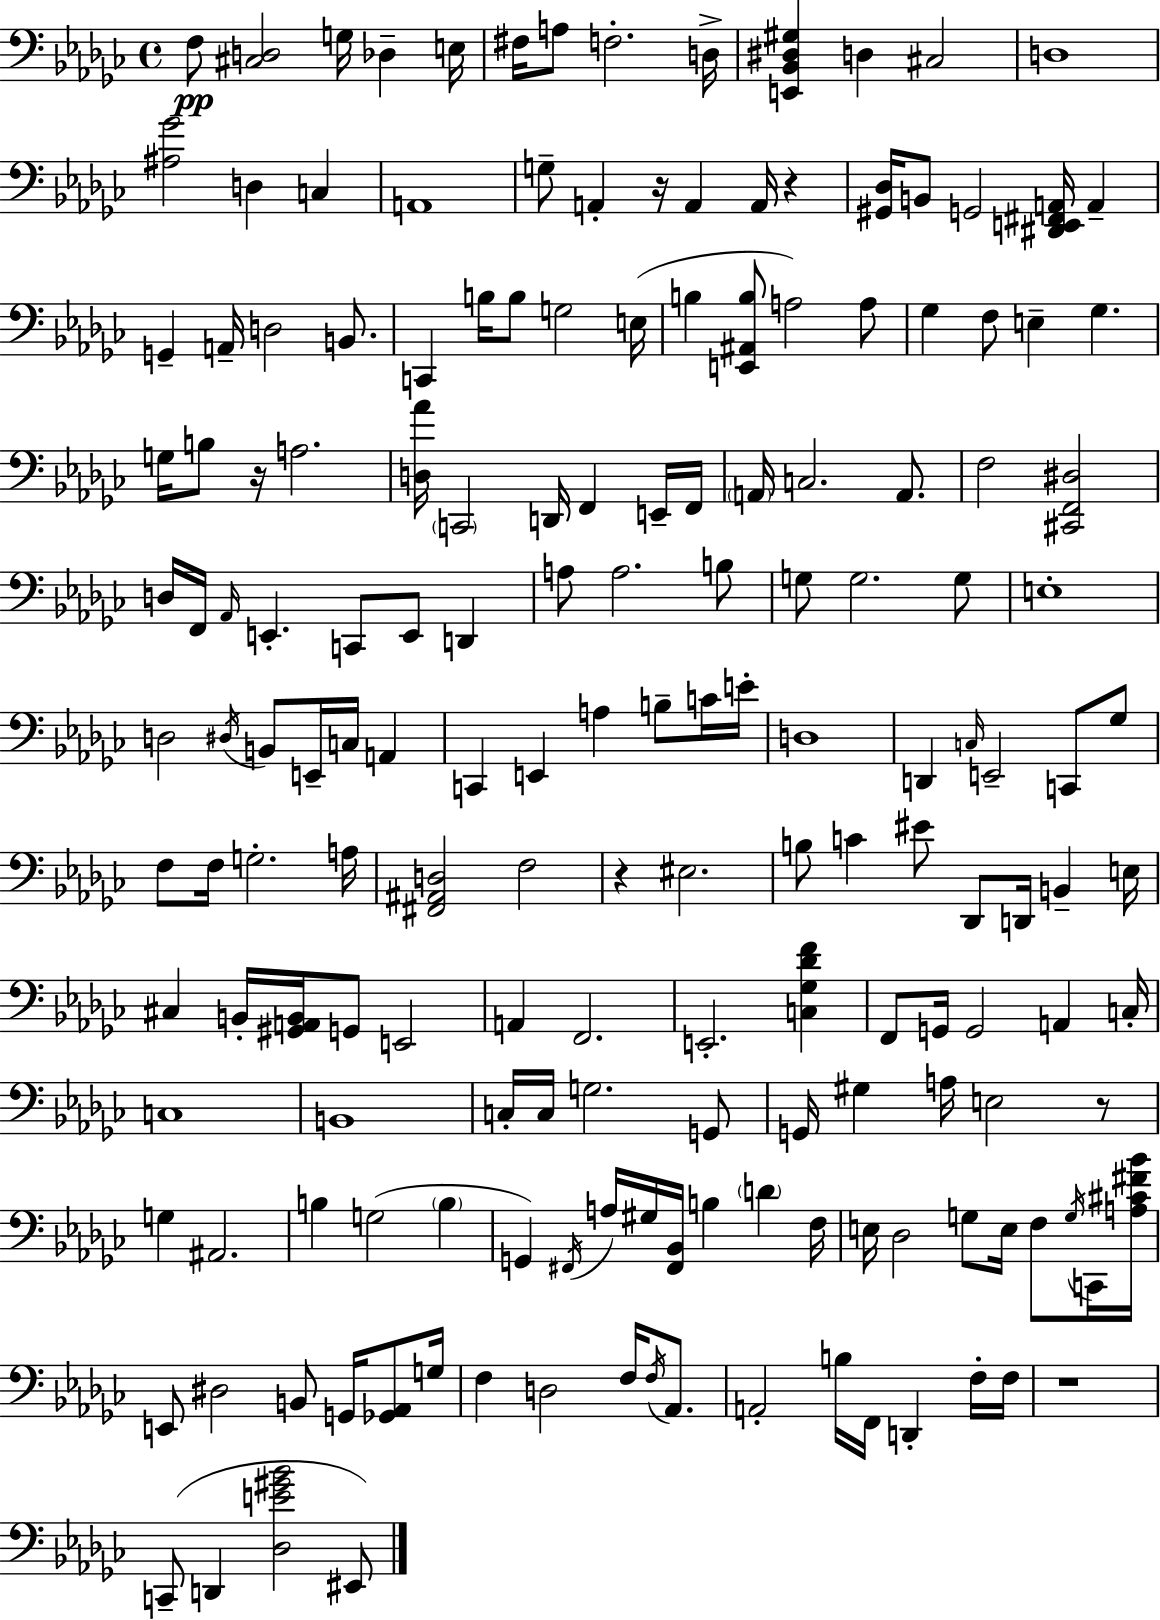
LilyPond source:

{
  \clef bass
  \time 4/4
  \defaultTimeSignature
  \key ees \minor
  f8\pp <cis d>2 g16 des4-- e16 | fis16 a8 f2.-. d16-> | <e, bes, dis gis>4 d4 cis2 | d1 | \break <ais ges'>2 d4 c4 | a,1 | g8-- a,4-. r16 a,4 a,16 r4 | <gis, des>16 b,8 g,2 <dis, e, fis, a,>16 a,4-- | \break g,4-- a,16-- d2 b,8. | c,4 b16 b8 g2 e16( | b4 <e, ais, b>8 a2) a8 | ges4 f8 e4-- ges4. | \break g16 b8 r16 a2. | <d aes'>16 \parenthesize c,2 d,16 f,4 e,16-- f,16 | \parenthesize a,16 c2. a,8. | f2 <cis, f, dis>2 | \break d16 f,16 \grace { aes,16 } e,4.-. c,8 e,8 d,4 | a8 a2. b8 | g8 g2. g8 | e1-. | \break d2 \acciaccatura { dis16 } b,8 e,16-- c16 a,4 | c,4 e,4 a4 b8-- c'16 e'16-. | d1 | d,4 \grace { c16 } e,2-- c,8 ges8 | \break f8 f16 g2.-. a16 | <fis, ais, d>2 f2 | r4 eis2. | b8 c'4 eis'8 des,8 d,16 b,4-- e16 | \break cis4 b,16-. <gis, a, b,>16 g,8 e,2 | a,4 f,2. | e,2.-. <c ges des' f'>4 | f,8 g,16 g,2 a,4 c16-. | \break c1 | b,1 | c16-. c16 g2. g,8 | g,16 gis4 a16 e2 r8 | \break g4 ais,2. | b4 g2( \parenthesize b4 | g,4) \acciaccatura { fis,16 } a16 gis16 <fis, bes,>16 b4 \parenthesize d'4 f16 | e16 des2 g8 e16 f8 \acciaccatura { g16 } c,16 <a cis' fis' bes'>16 | \break e,8 dis2 b,8 g,16 <ges, aes,>8 g16 | f4 d2 f16 \acciaccatura { f16 } aes,8. | a,2-. b16 f,16 d,4-. f16-. f16 | r1 | \break c,8--( d,4 <des e' gis' bes'>2 eis,8) | \bar "|."
}